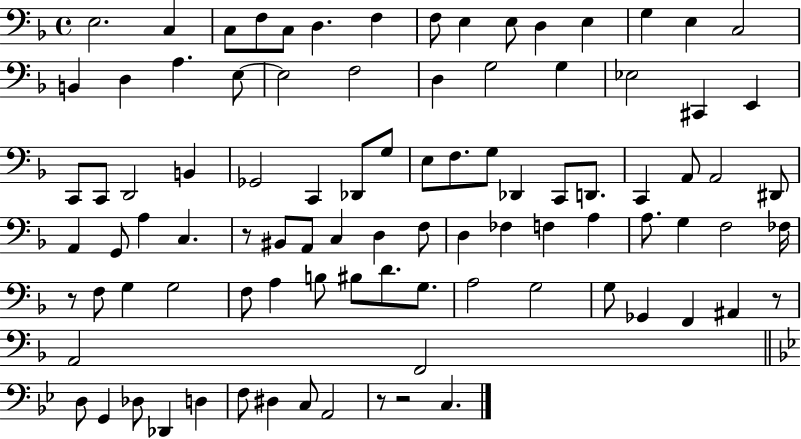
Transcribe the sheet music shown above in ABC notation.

X:1
T:
M:C
L:1/8
K:F clef=bass
E,6 C,2 | C, F, C, D,3 F,2 | F, E,2 E, D,2 E,2 | G,2 E,2 C,4 |
=B,,2 D,2 A,3 E,- | E,4 F,4 | D,2 G,4 G,2 | _E,4 ^C,,2 =E,,2 |
C,, C,, D,,4 =B,,2 | _G,,4 C,,2 _D,, =G, | E, F,3/2 G, _D,,2 C,, =D,,3/2 | C,,2 A,, A,,4 ^D,, |
A,,2 G,, A,2 C,3 | z ^B,, A,, C,2 D,2 F, | D,2 _F,2 =F,2 A,2 | A,3/2 G,2 F,4 _F,/2 |
z F, G,2 G,4 | F, A,2 =B, ^B, D3/2 G,3/2 | A,4 G,4 | G, _G,,2 F,,2 ^A,,2 z |
A,,4 F,,4 ||
K:Bb clef=bass
D, G,,2 _D, _D,,2 =D,2 | F, ^D,2 C, A,,4 | z z4 C,3 |]